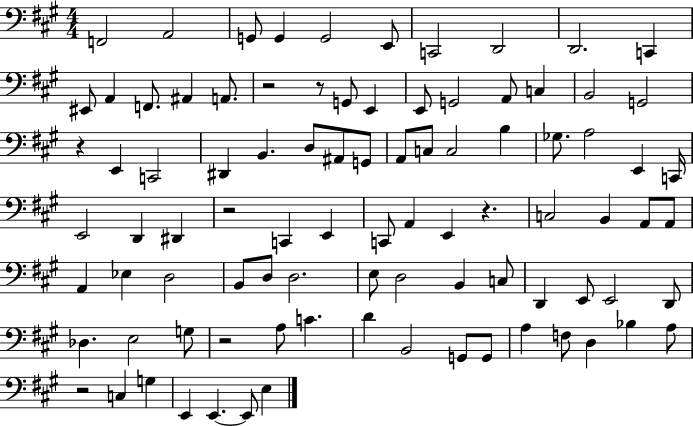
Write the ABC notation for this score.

X:1
T:
M:4/4
L:1/8
K:A clef=bass
=F,,4 A,,4 | =G,, =G,,2 =G,,4 E,, | =C,,4 D,,4 | D,,6 =C,,2 |
^E,, A,,2 =F,,3/2 ^A,,2 =A,,3/2 | z4 z =G,, E,,2 | E,, =G,,4 A,, =C,2 | B,,4 =G,,4 |
z2 E,,2 =C,,4 | ^D,,2 B,,3 =D, ^A,, =G,, | A,, =C, =C,4 B,2 | _G,3/2 A,4 E,,2 =C,,/2 |
E,,4 D,,2 ^D,,2 | z4 =C,,2 E,,2 | =C,, A,,2 E,,2 z3 | =C,4 B,,2 A,, A,, |
A,,2 _E,2 D,4 | B,, D, D,6 | E, D,4 B,,2 =C, | D,,2 E,, E,,4 D,, |
_D,3 E,4 =G, | z4 A, =C3 | D2 B,,4 =G,, =G,, | A,2 =F, D,2 _B,2 A, |
z4 =C,2 =G,2 | E,,2 E,,3- E,, E,2 |]